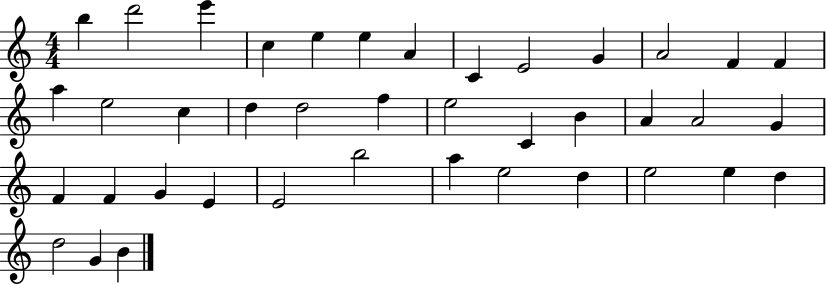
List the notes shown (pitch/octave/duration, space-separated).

B5/q D6/h E6/q C5/q E5/q E5/q A4/q C4/q E4/h G4/q A4/h F4/q F4/q A5/q E5/h C5/q D5/q D5/h F5/q E5/h C4/q B4/q A4/q A4/h G4/q F4/q F4/q G4/q E4/q E4/h B5/h A5/q E5/h D5/q E5/h E5/q D5/q D5/h G4/q B4/q